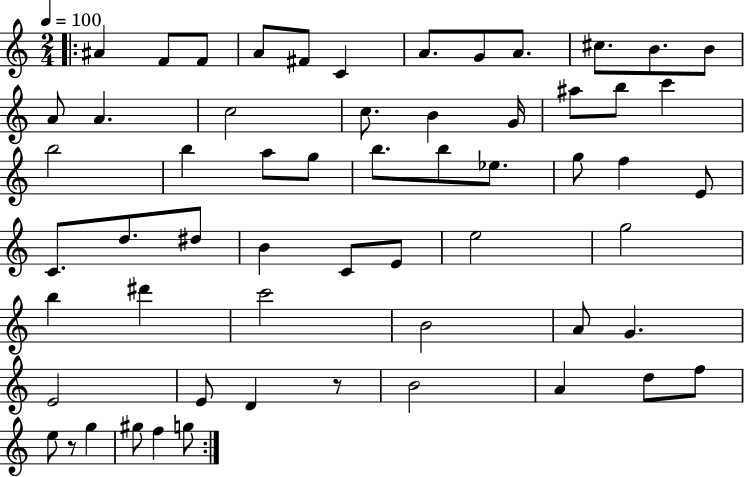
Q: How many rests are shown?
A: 2